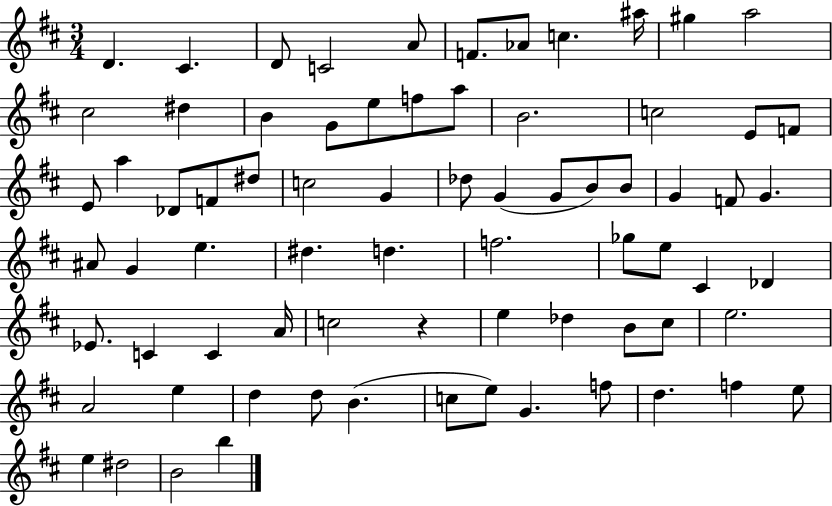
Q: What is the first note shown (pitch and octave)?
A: D4